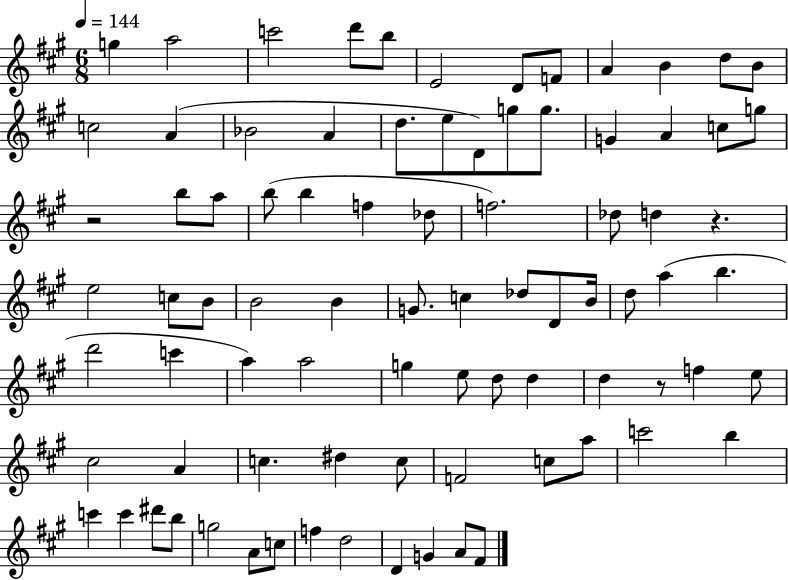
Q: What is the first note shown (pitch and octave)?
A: G5